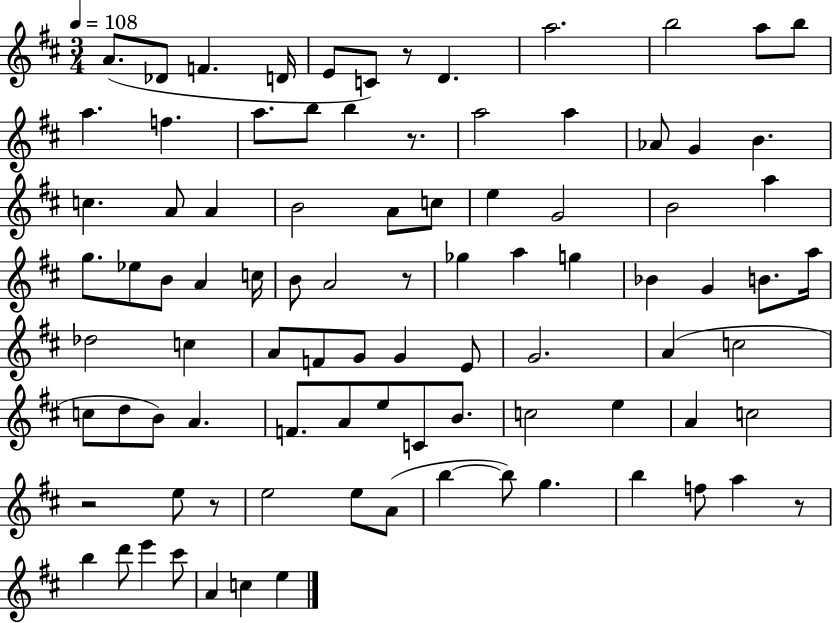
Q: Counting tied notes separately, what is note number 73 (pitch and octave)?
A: B5